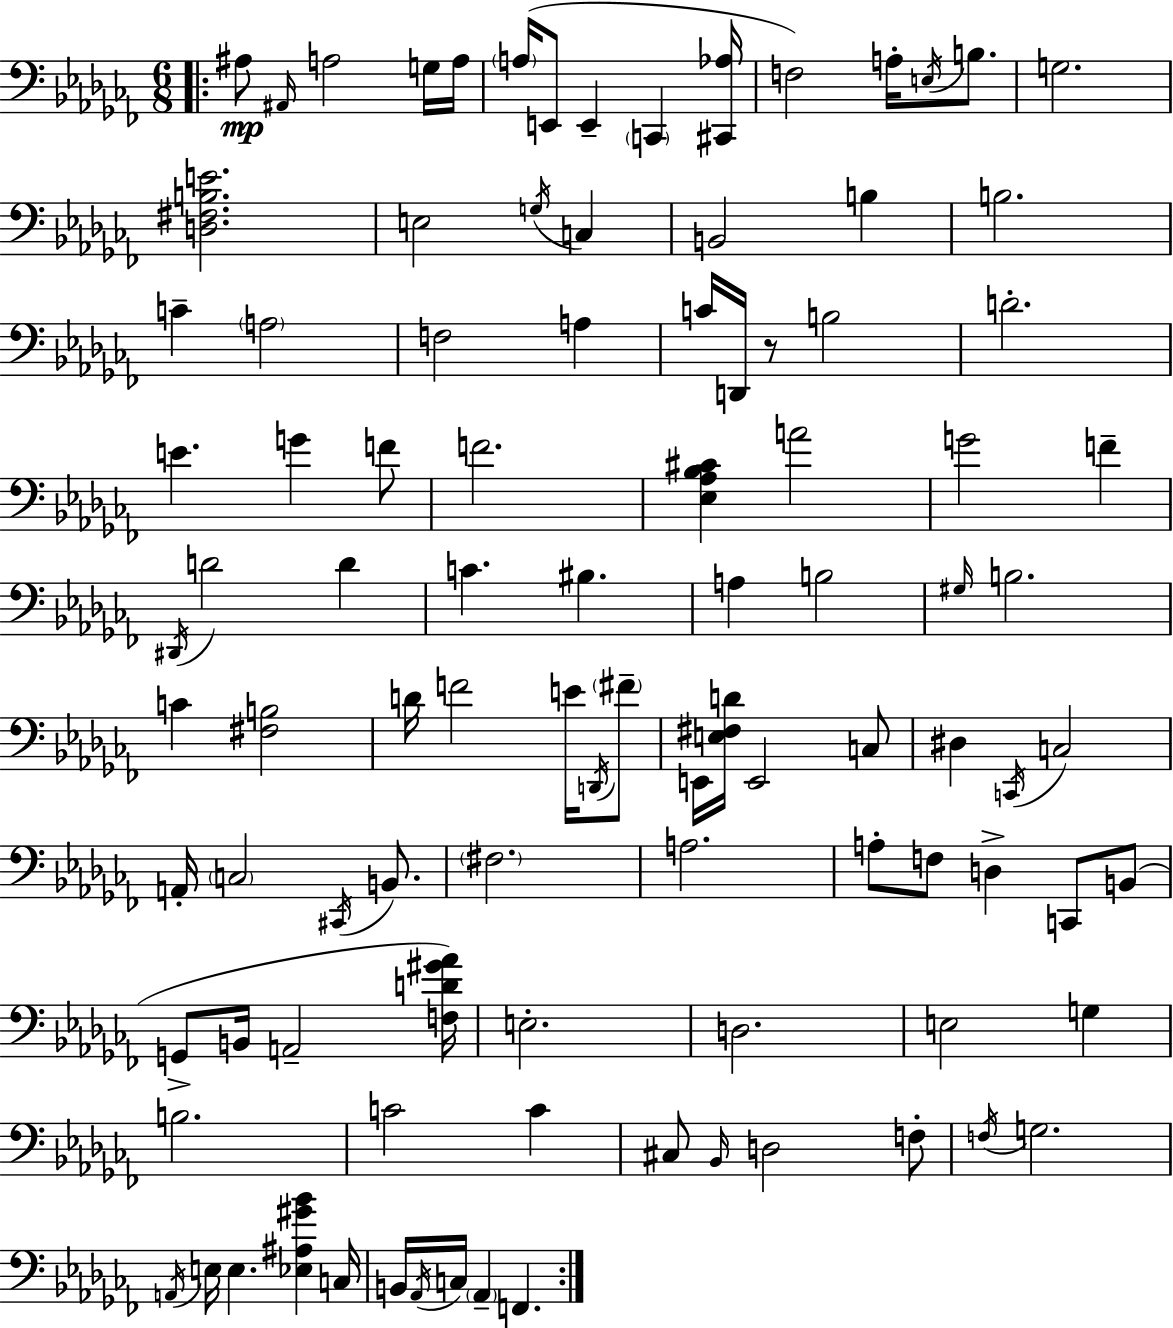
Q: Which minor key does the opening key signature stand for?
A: Ab minor